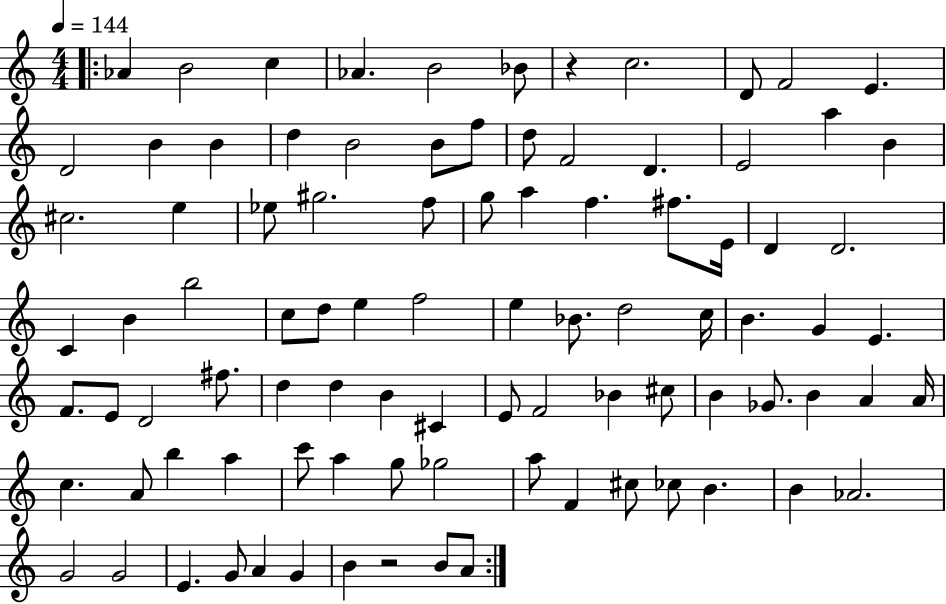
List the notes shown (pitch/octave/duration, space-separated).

Ab4/q B4/h C5/q Ab4/q. B4/h Bb4/e R/q C5/h. D4/e F4/h E4/q. D4/h B4/q B4/q D5/q B4/h B4/e F5/e D5/e F4/h D4/q. E4/h A5/q B4/q C#5/h. E5/q Eb5/e G#5/h. F5/e G5/e A5/q F5/q. F#5/e. E4/s D4/q D4/h. C4/q B4/q B5/h C5/e D5/e E5/q F5/h E5/q Bb4/e. D5/h C5/s B4/q. G4/q E4/q. F4/e. E4/e D4/h F#5/e. D5/q D5/q B4/q C#4/q E4/e F4/h Bb4/q C#5/e B4/q Gb4/e. B4/q A4/q A4/s C5/q. A4/e B5/q A5/q C6/e A5/q G5/e Gb5/h A5/e F4/q C#5/e Cb5/e B4/q. B4/q Ab4/h. G4/h G4/h E4/q. G4/e A4/q G4/q B4/q R/h B4/e A4/e